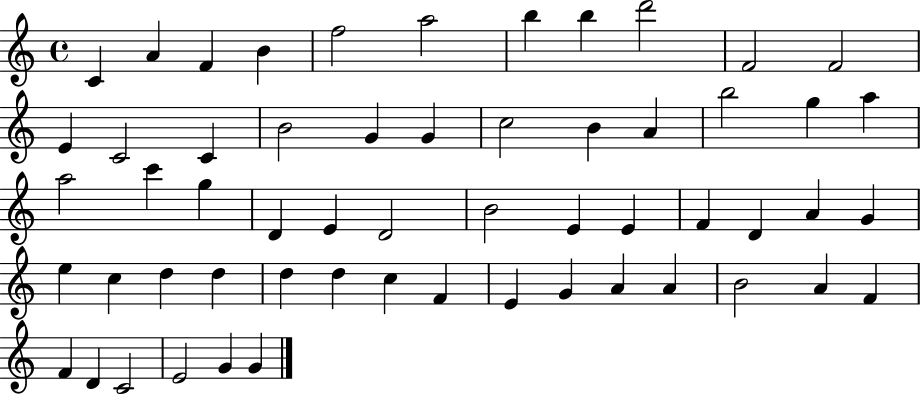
X:1
T:
M:C
L:1/8
K:C
C2 A2 F2 B2 | f4 a4 | b2 b2 d'4 | F4 F4 |
E2 C4 C2 | B4 G2 G2 | c4 B2 A2 | b4 g2 a2 |
a4 c'2 g2 | D2 E2 D4 | B4 E2 E2 | F2 D2 A2 G2 |
e2 c2 d2 d2 | d2 d2 c2 F2 | E2 G2 A2 A2 | B4 A2 F2 |
F2 D2 C4 | E4 G2 G2 |]